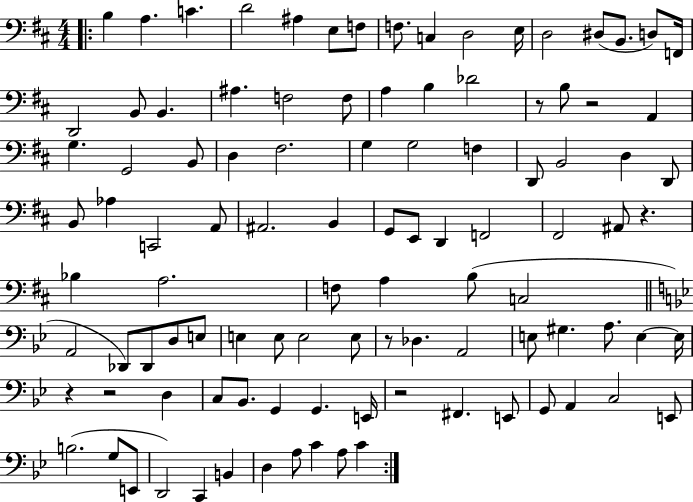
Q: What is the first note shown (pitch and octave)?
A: B3